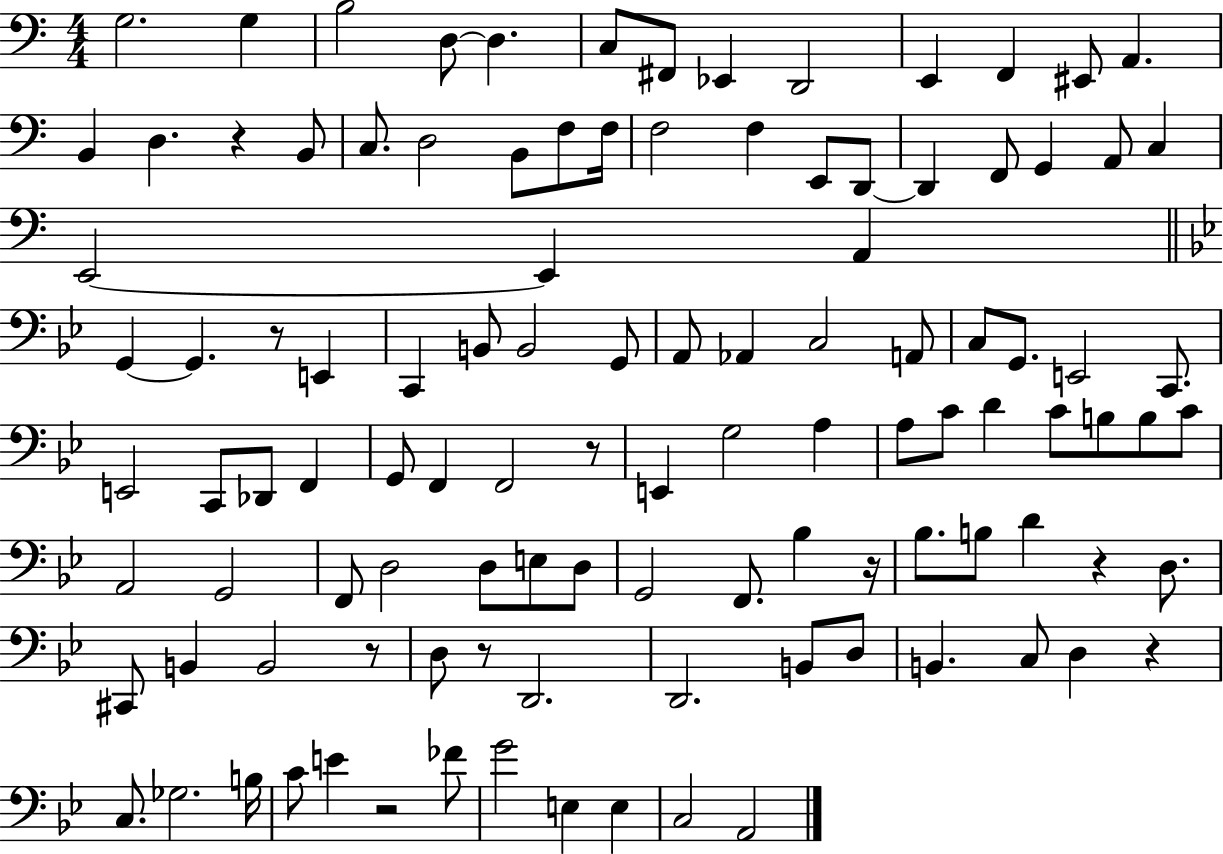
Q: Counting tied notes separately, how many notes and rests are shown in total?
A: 110